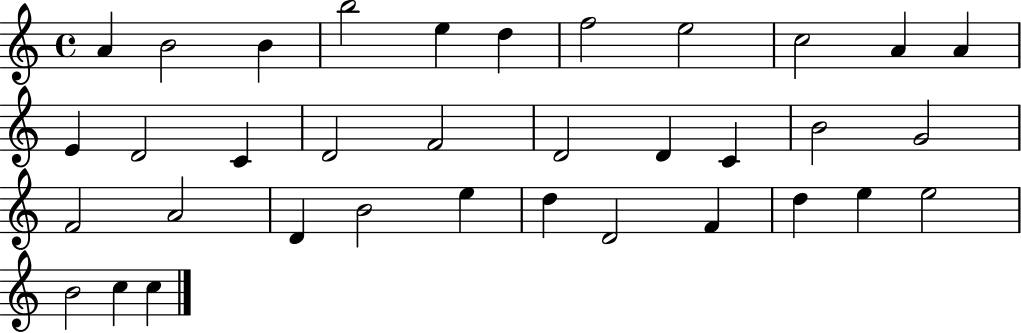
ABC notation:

X:1
T:
M:C
L:1/8
K:C
A2 B4 B2 | b4 e2 d2 | f4 e4 | c4 A2 A2 |
E2 D4 C2 | D4 F4 | D4 D2 C2 | B4 G4 |
F4 A4 | D2 B4 e2 | d2 D4 F2 | d2 e2 e4 |
B4 c2 c2 |]